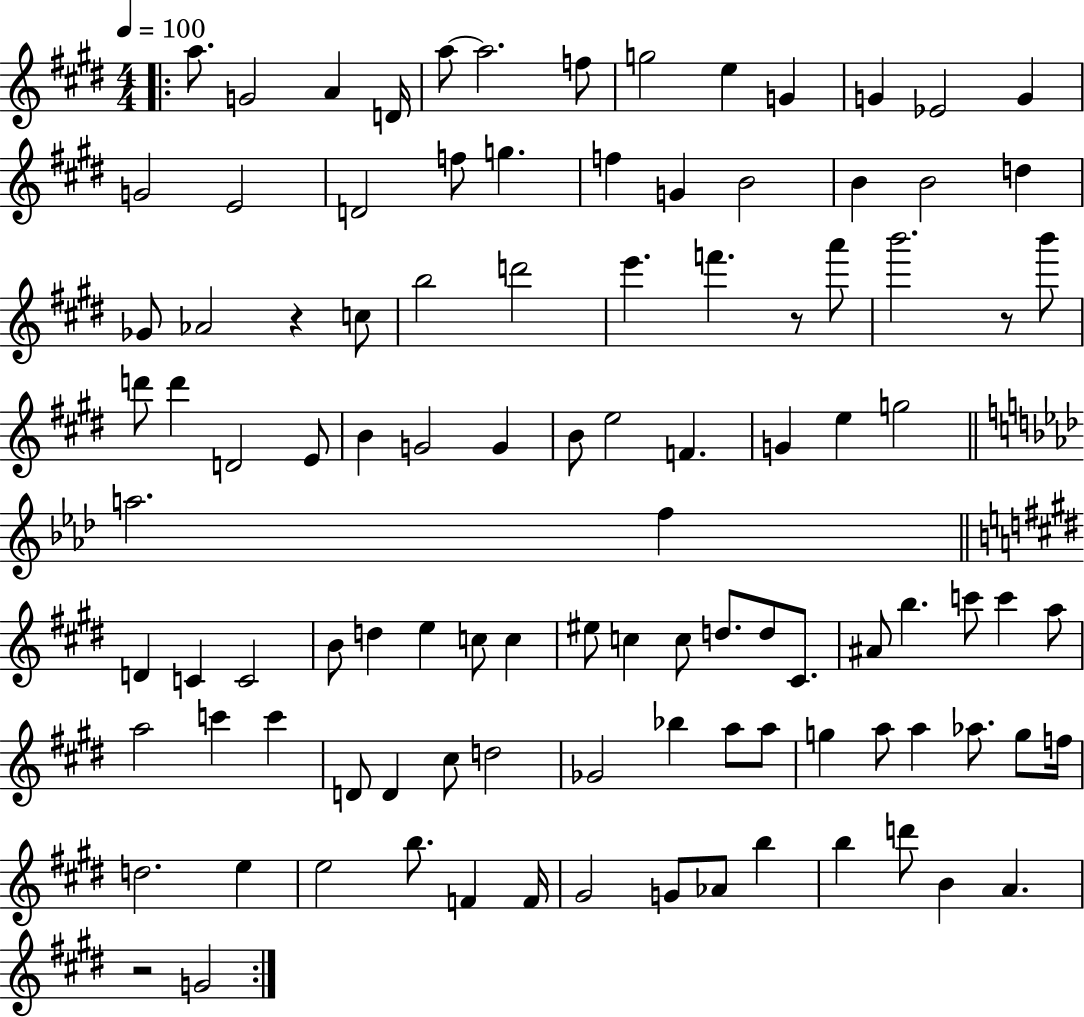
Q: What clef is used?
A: treble